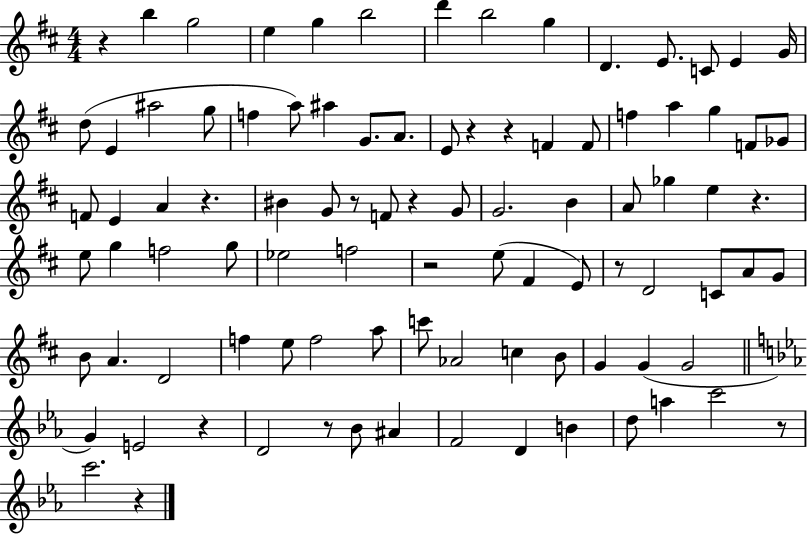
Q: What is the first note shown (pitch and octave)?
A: B5